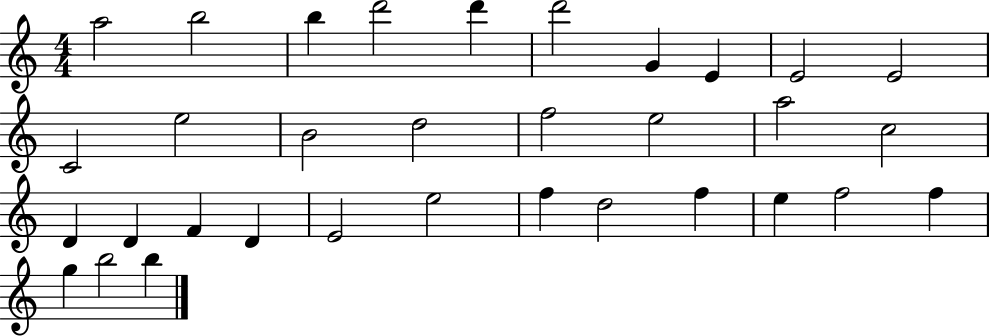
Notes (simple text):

A5/h B5/h B5/q D6/h D6/q D6/h G4/q E4/q E4/h E4/h C4/h E5/h B4/h D5/h F5/h E5/h A5/h C5/h D4/q D4/q F4/q D4/q E4/h E5/h F5/q D5/h F5/q E5/q F5/h F5/q G5/q B5/h B5/q